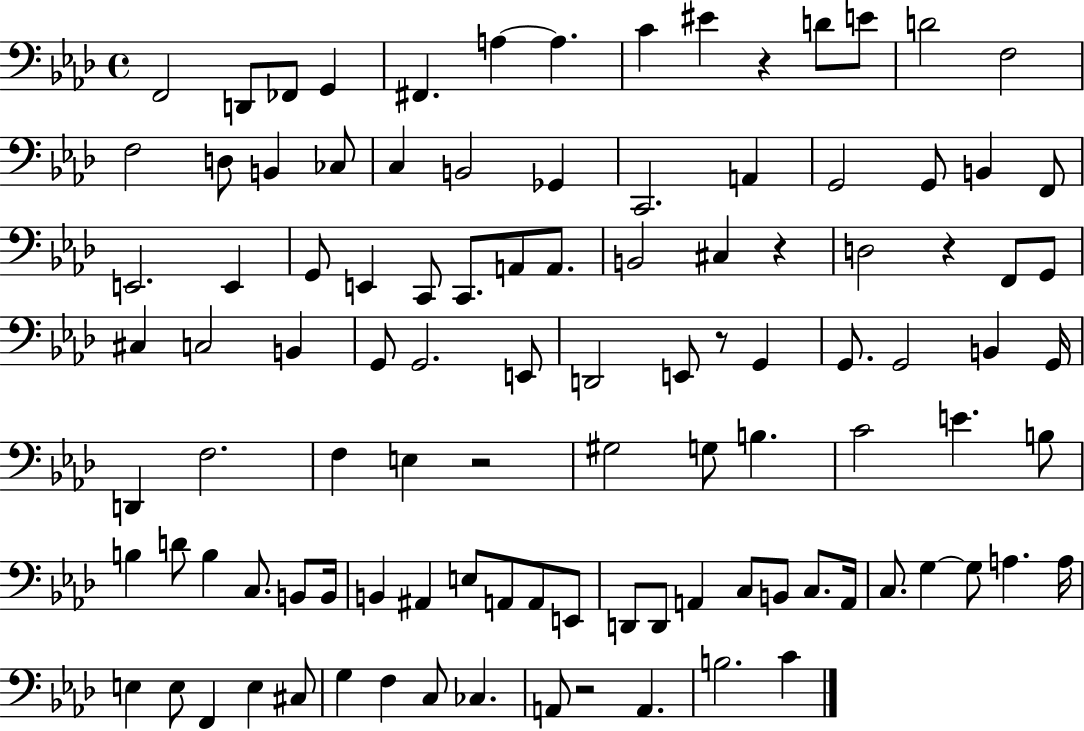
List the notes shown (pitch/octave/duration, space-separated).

F2/h D2/e Fb2/e G2/q F#2/q. A3/q A3/q. C4/q E#4/q R/q D4/e E4/e D4/h F3/h F3/h D3/e B2/q Cb3/e C3/q B2/h Gb2/q C2/h. A2/q G2/h G2/e B2/q F2/e E2/h. E2/q G2/e E2/q C2/e C2/e. A2/e A2/e. B2/h C#3/q R/q D3/h R/q F2/e G2/e C#3/q C3/h B2/q G2/e G2/h. E2/e D2/h E2/e R/e G2/q G2/e. G2/h B2/q G2/s D2/q F3/h. F3/q E3/q R/h G#3/h G3/e B3/q. C4/h E4/q. B3/e B3/q D4/e B3/q C3/e. B2/e B2/s B2/q A#2/q E3/e A2/e A2/e E2/e D2/e D2/e A2/q C3/e B2/e C3/e. A2/s C3/e. G3/q G3/e A3/q. A3/s E3/q E3/e F2/q E3/q C#3/e G3/q F3/q C3/e Cb3/q. A2/e R/h A2/q. B3/h. C4/q